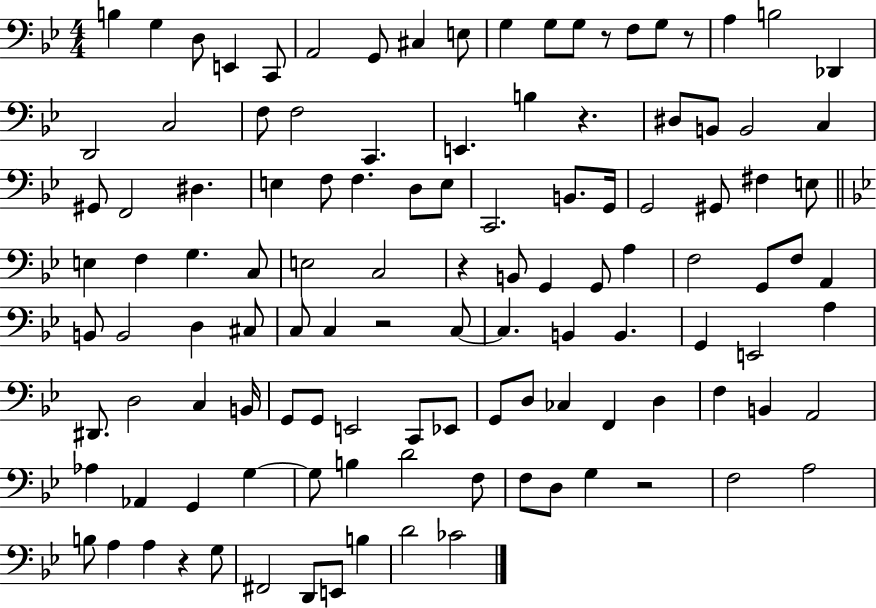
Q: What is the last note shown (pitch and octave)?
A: Cb4